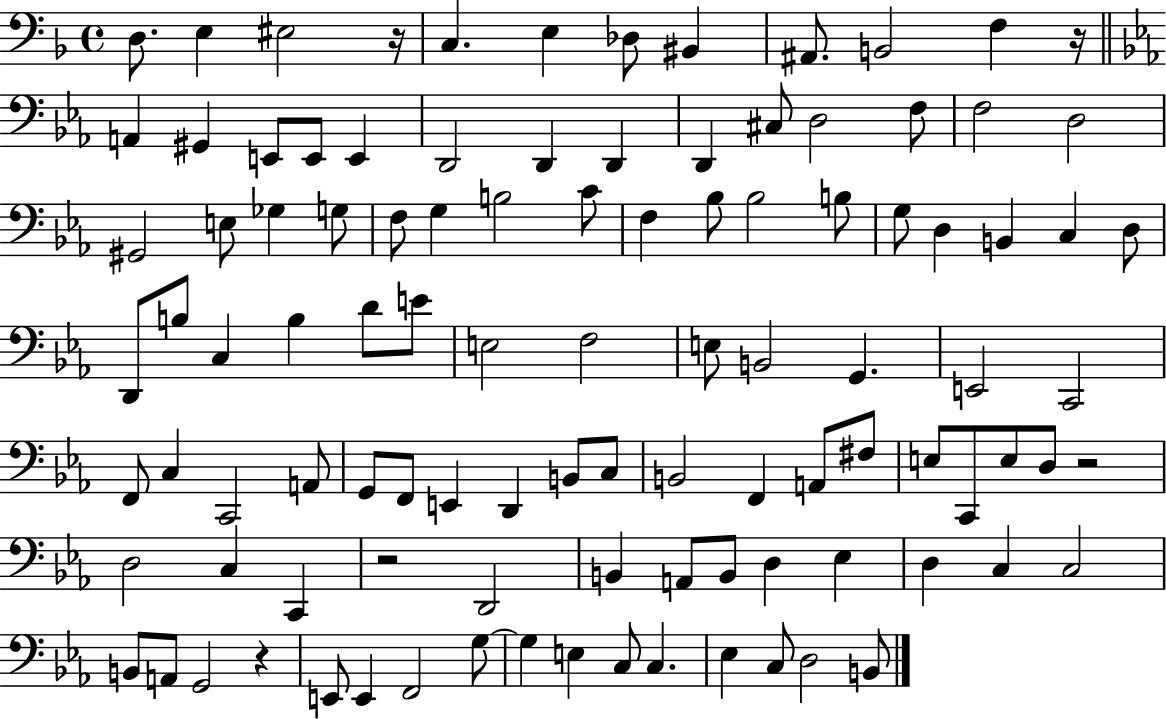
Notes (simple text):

D3/e. E3/q E#3/h R/s C3/q. E3/q Db3/e B#2/q A#2/e. B2/h F3/q R/s A2/q G#2/q E2/e E2/e E2/q D2/h D2/q D2/q D2/q C#3/e D3/h F3/e F3/h D3/h G#2/h E3/e Gb3/q G3/e F3/e G3/q B3/h C4/e F3/q Bb3/e Bb3/h B3/e G3/e D3/q B2/q C3/q D3/e D2/e B3/e C3/q B3/q D4/e E4/e E3/h F3/h E3/e B2/h G2/q. E2/h C2/h F2/e C3/q C2/h A2/e G2/e F2/e E2/q D2/q B2/e C3/e B2/h F2/q A2/e F#3/e E3/e C2/e E3/e D3/e R/h D3/h C3/q C2/q R/h D2/h B2/q A2/e B2/e D3/q Eb3/q D3/q C3/q C3/h B2/e A2/e G2/h R/q E2/e E2/q F2/h G3/e G3/q E3/q C3/e C3/q. Eb3/q C3/e D3/h B2/e